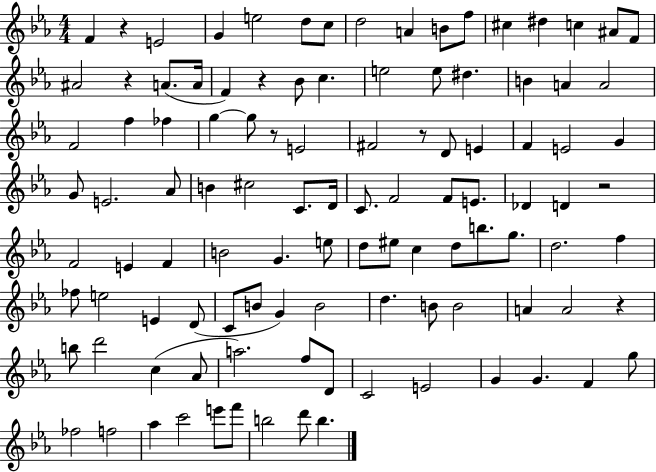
F4/q R/q E4/h G4/q E5/h D5/e C5/e D5/h A4/q B4/e F5/e C#5/q D#5/q C5/q A#4/e F4/e A#4/h R/q A4/e. A4/s F4/q R/q Bb4/e C5/q. E5/h E5/e D#5/q. B4/q A4/q A4/h F4/h F5/q Fb5/q G5/q G5/e R/e E4/h F#4/h R/e D4/e E4/q F4/q E4/h G4/q G4/e E4/h. Ab4/e B4/q C#5/h C4/e. D4/s C4/e. F4/h F4/e E4/e. Db4/q D4/q R/h F4/h E4/q F4/q B4/h G4/q. E5/e D5/e E#5/e C5/q D5/e B5/e. G5/e. D5/h. F5/q Fb5/e E5/h E4/q D4/e C4/e B4/e G4/q B4/h D5/q. B4/e B4/h A4/q A4/h R/q B5/e D6/h C5/q Ab4/e A5/h. F5/e D4/e C4/h E4/h G4/q G4/q. F4/q G5/e Fb5/h F5/h Ab5/q C6/h E6/e F6/e B5/h D6/e B5/q.